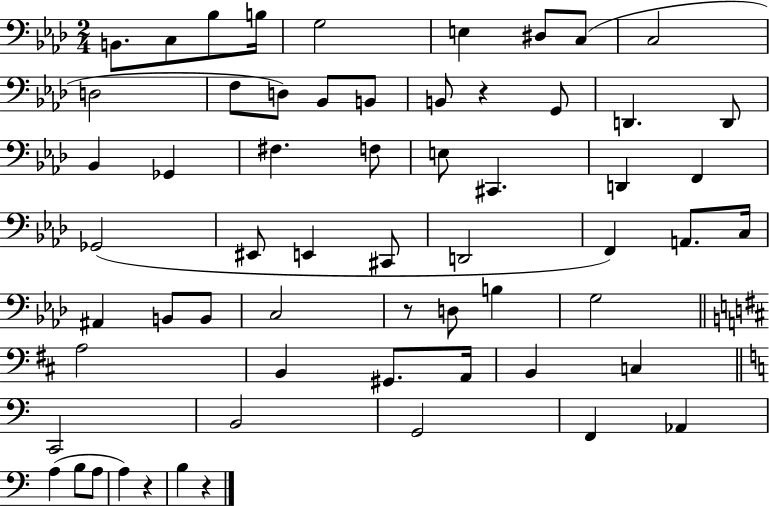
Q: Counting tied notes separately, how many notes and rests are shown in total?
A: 61